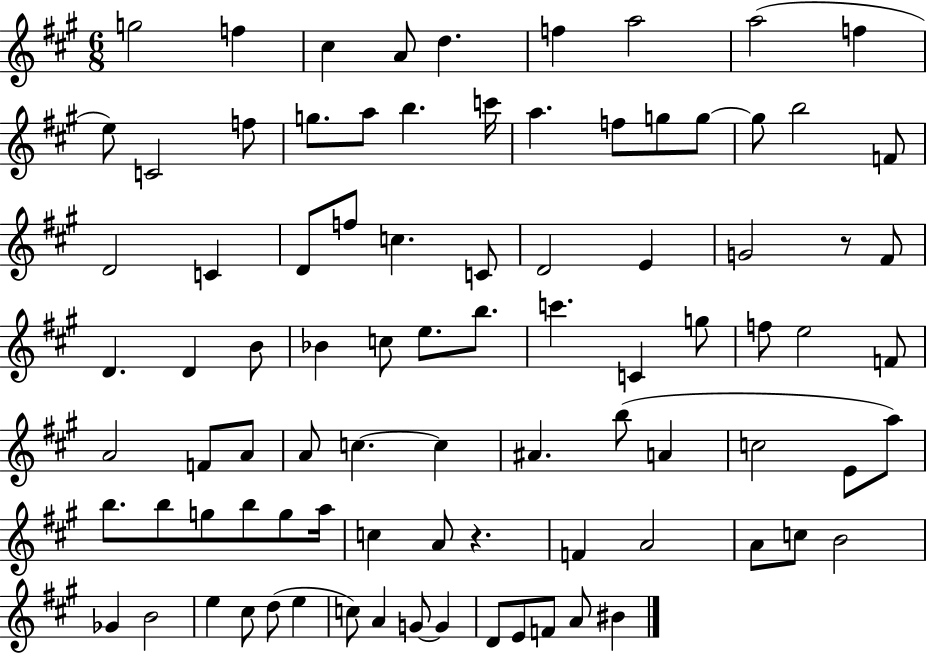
G5/h F5/q C#5/q A4/e D5/q. F5/q A5/h A5/h F5/q E5/e C4/h F5/e G5/e. A5/e B5/q. C6/s A5/q. F5/e G5/e G5/e G5/e B5/h F4/e D4/h C4/q D4/e F5/e C5/q. C4/e D4/h E4/q G4/h R/e F#4/e D4/q. D4/q B4/e Bb4/q C5/e E5/e. B5/e. C6/q. C4/q G5/e F5/e E5/h F4/e A4/h F4/e A4/e A4/e C5/q. C5/q A#4/q. B5/e A4/q C5/h E4/e A5/e B5/e. B5/e G5/e B5/e G5/e A5/s C5/q A4/e R/q. F4/q A4/h A4/e C5/e B4/h Gb4/q B4/h E5/q C#5/e D5/e E5/q C5/e A4/q G4/e G4/q D4/e E4/e F4/e A4/e B#4/q